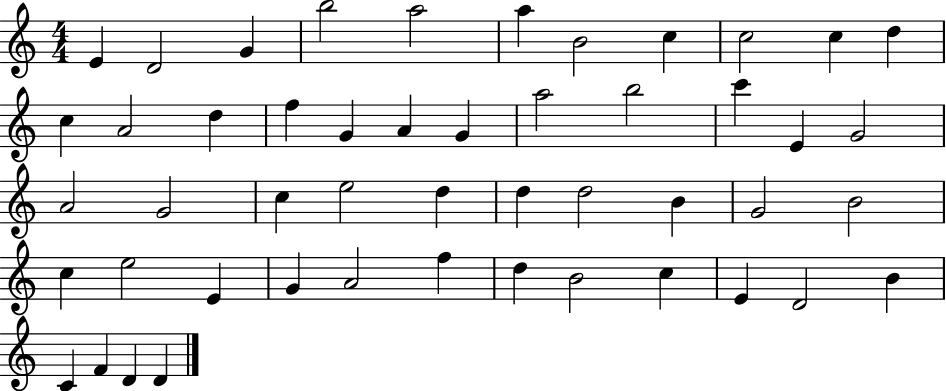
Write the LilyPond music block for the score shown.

{
  \clef treble
  \numericTimeSignature
  \time 4/4
  \key c \major
  e'4 d'2 g'4 | b''2 a''2 | a''4 b'2 c''4 | c''2 c''4 d''4 | \break c''4 a'2 d''4 | f''4 g'4 a'4 g'4 | a''2 b''2 | c'''4 e'4 g'2 | \break a'2 g'2 | c''4 e''2 d''4 | d''4 d''2 b'4 | g'2 b'2 | \break c''4 e''2 e'4 | g'4 a'2 f''4 | d''4 b'2 c''4 | e'4 d'2 b'4 | \break c'4 f'4 d'4 d'4 | \bar "|."
}